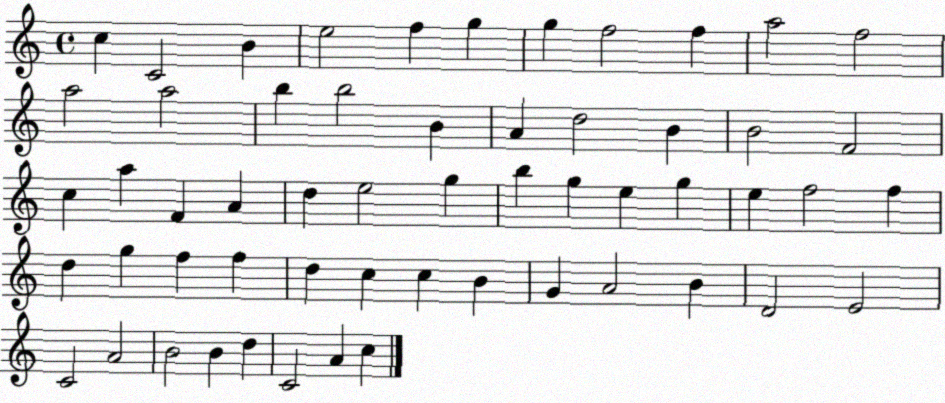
X:1
T:
M:C
L:1/8
K:C
c2 C4 B2 | e4 f2 g2 | g2 f4 f2 | a4 f4 |
a4 a4 | b2 b4 B2 | A2 d4 B2 | B4 F4 |
c2 a2 F2 A2 | d2 e4 g2 | b2 g2 e2 g2 | e2 f4 f2 |
d2 g2 f2 f2 | d2 c2 c2 B2 | G2 A4 B2 | D4 E4 |
C4 A4 | B4 B2 d2 | C4 A2 c2 |]